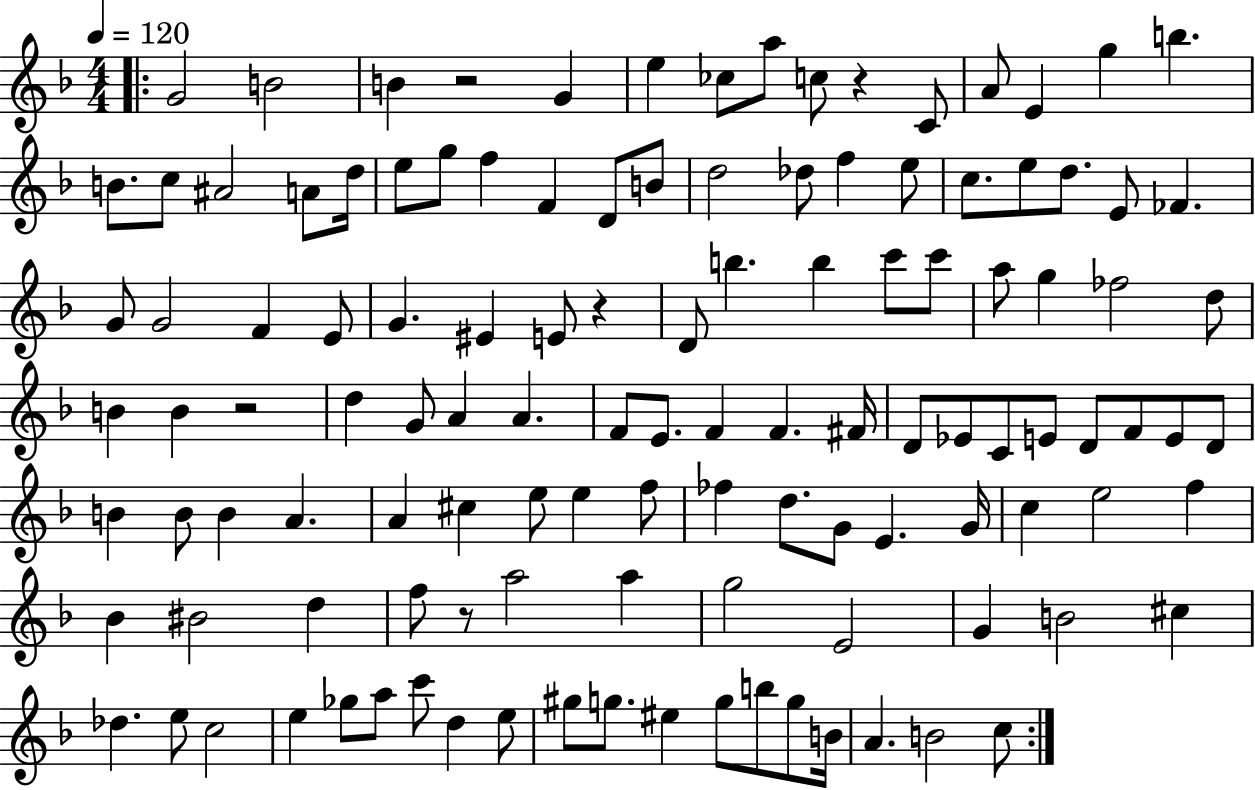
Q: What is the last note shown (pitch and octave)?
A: C5